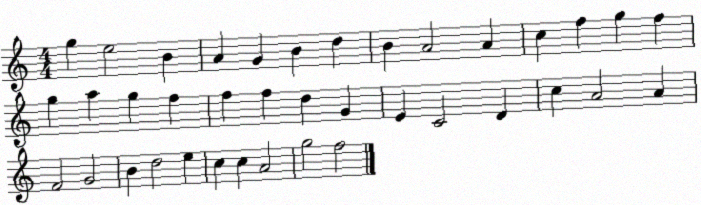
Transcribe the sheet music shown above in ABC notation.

X:1
T:
M:4/4
L:1/8
K:C
g2 e4 B2 | A2 G2 B2 d2 | B2 A4 A2 | c2 f2 g2 f2 |
g2 a2 g2 f2 | f2 f2 d2 G2 | E2 C4 D2 | c2 A4 A2 |
F4 G4 | B2 d4 e2 | c2 c2 A4 | g4 f4 |]